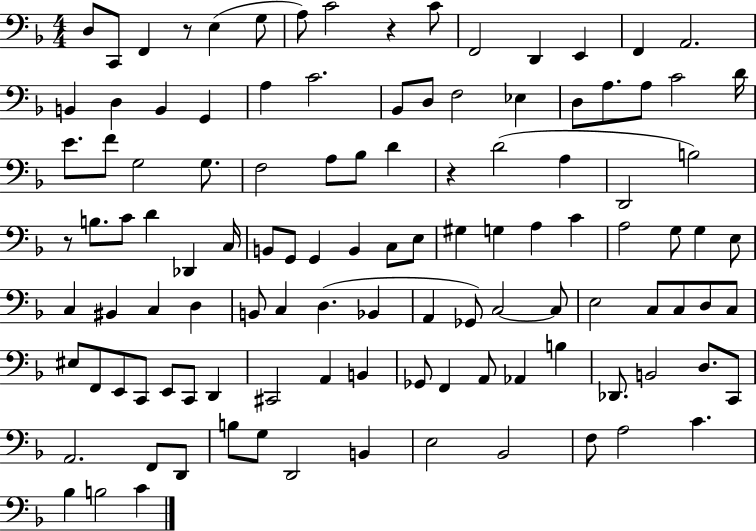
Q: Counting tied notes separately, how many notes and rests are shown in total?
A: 114